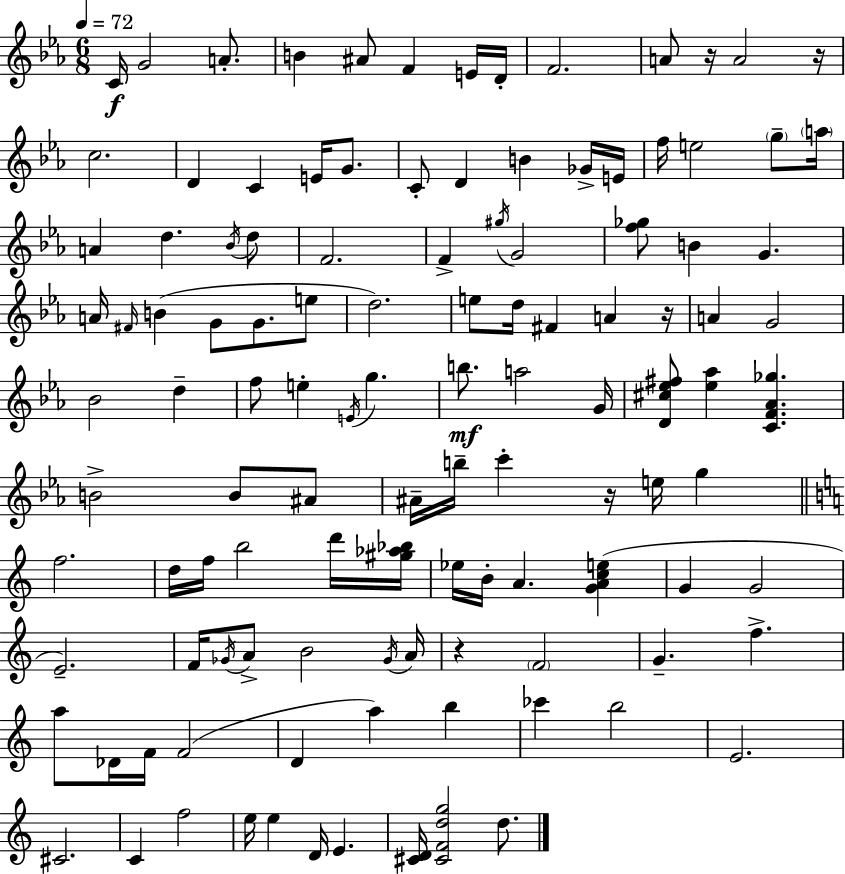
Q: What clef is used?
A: treble